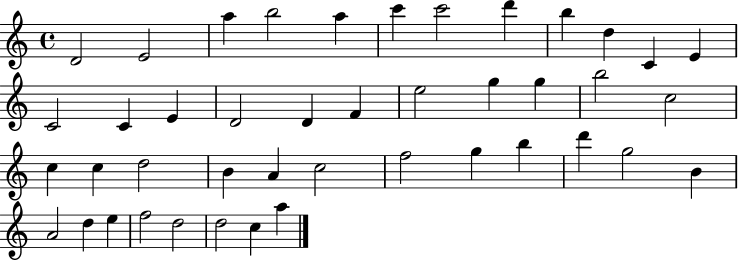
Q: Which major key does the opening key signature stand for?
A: C major